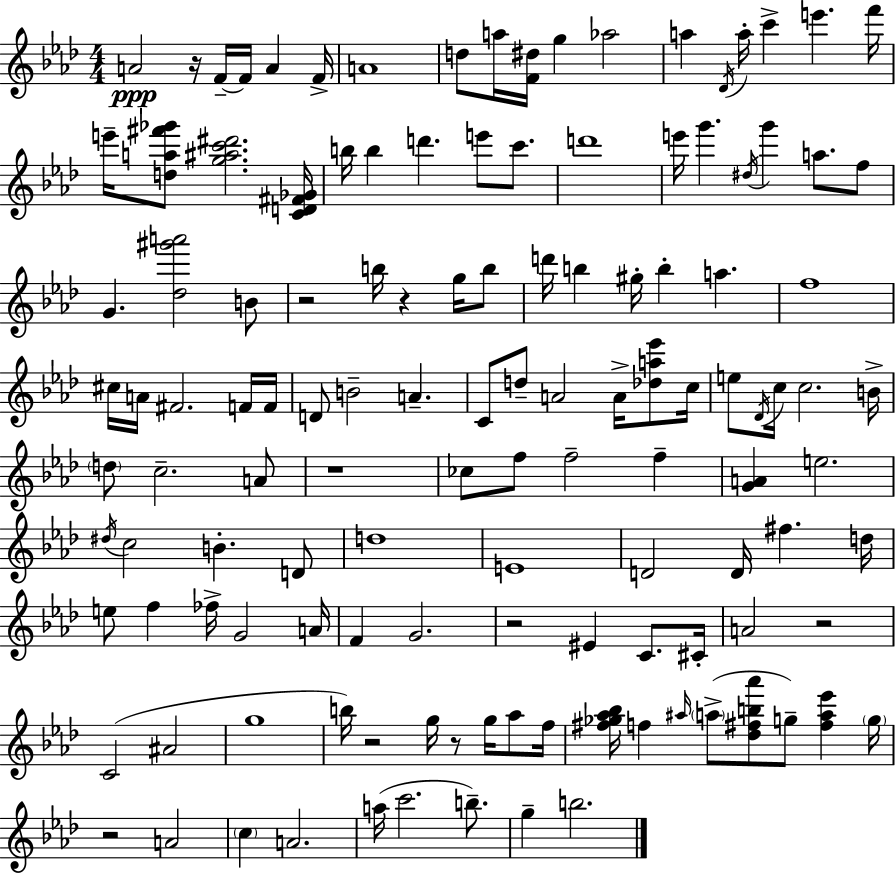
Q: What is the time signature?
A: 4/4